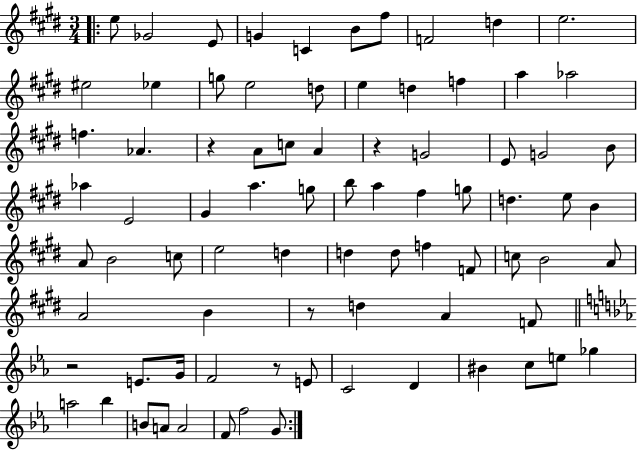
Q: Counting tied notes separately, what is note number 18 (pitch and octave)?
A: F5